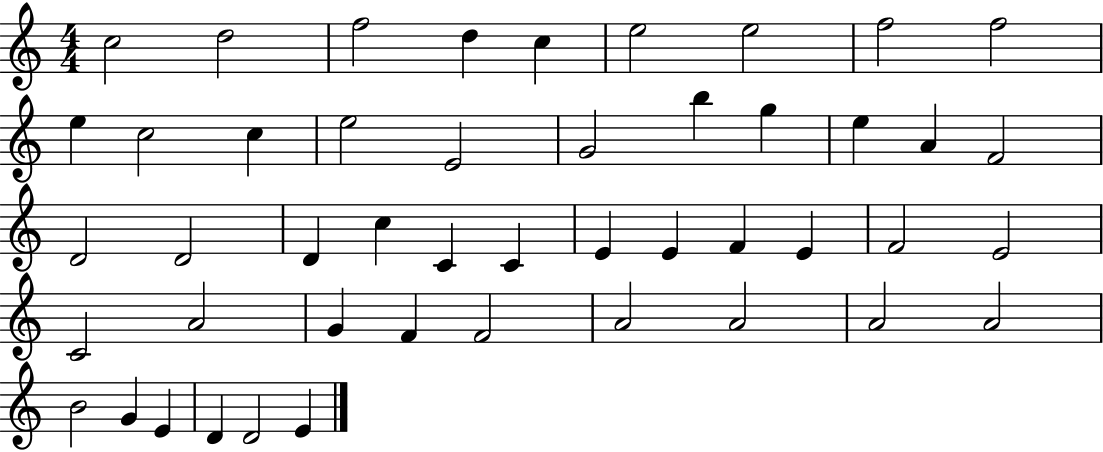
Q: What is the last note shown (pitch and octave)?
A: E4